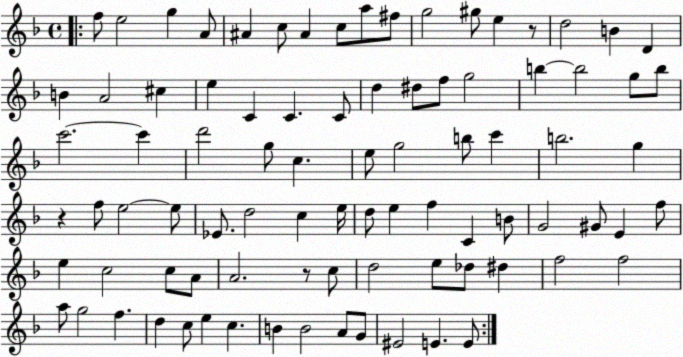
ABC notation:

X:1
T:
M:C
L:1/8
K:F
|: f e4 g2 A | ^A2 c ^A2 c =a ^f | g4 ^g e2 z | d4 =B2 D2 |
=B2 A4 ^c2 | e2 C2 C3 C | d2 ^d f g4 | =b2- =b4 g =b |
c'6- c'2 | d'4 g c3 | e g4 =b c'2 | =b6 g2 |
z2 f e4- e | _E3/2 d4 c2 =e/2 | d e2 f2 C2 =B | G4 ^G E2 f |
e2 c4 c A | A6 z c | d4 e _d ^d2 | f4 f4 |
a g4 f3 | d2 c e2 c3 | =B2 =B4 A G | ^E4 =E3 =E :|